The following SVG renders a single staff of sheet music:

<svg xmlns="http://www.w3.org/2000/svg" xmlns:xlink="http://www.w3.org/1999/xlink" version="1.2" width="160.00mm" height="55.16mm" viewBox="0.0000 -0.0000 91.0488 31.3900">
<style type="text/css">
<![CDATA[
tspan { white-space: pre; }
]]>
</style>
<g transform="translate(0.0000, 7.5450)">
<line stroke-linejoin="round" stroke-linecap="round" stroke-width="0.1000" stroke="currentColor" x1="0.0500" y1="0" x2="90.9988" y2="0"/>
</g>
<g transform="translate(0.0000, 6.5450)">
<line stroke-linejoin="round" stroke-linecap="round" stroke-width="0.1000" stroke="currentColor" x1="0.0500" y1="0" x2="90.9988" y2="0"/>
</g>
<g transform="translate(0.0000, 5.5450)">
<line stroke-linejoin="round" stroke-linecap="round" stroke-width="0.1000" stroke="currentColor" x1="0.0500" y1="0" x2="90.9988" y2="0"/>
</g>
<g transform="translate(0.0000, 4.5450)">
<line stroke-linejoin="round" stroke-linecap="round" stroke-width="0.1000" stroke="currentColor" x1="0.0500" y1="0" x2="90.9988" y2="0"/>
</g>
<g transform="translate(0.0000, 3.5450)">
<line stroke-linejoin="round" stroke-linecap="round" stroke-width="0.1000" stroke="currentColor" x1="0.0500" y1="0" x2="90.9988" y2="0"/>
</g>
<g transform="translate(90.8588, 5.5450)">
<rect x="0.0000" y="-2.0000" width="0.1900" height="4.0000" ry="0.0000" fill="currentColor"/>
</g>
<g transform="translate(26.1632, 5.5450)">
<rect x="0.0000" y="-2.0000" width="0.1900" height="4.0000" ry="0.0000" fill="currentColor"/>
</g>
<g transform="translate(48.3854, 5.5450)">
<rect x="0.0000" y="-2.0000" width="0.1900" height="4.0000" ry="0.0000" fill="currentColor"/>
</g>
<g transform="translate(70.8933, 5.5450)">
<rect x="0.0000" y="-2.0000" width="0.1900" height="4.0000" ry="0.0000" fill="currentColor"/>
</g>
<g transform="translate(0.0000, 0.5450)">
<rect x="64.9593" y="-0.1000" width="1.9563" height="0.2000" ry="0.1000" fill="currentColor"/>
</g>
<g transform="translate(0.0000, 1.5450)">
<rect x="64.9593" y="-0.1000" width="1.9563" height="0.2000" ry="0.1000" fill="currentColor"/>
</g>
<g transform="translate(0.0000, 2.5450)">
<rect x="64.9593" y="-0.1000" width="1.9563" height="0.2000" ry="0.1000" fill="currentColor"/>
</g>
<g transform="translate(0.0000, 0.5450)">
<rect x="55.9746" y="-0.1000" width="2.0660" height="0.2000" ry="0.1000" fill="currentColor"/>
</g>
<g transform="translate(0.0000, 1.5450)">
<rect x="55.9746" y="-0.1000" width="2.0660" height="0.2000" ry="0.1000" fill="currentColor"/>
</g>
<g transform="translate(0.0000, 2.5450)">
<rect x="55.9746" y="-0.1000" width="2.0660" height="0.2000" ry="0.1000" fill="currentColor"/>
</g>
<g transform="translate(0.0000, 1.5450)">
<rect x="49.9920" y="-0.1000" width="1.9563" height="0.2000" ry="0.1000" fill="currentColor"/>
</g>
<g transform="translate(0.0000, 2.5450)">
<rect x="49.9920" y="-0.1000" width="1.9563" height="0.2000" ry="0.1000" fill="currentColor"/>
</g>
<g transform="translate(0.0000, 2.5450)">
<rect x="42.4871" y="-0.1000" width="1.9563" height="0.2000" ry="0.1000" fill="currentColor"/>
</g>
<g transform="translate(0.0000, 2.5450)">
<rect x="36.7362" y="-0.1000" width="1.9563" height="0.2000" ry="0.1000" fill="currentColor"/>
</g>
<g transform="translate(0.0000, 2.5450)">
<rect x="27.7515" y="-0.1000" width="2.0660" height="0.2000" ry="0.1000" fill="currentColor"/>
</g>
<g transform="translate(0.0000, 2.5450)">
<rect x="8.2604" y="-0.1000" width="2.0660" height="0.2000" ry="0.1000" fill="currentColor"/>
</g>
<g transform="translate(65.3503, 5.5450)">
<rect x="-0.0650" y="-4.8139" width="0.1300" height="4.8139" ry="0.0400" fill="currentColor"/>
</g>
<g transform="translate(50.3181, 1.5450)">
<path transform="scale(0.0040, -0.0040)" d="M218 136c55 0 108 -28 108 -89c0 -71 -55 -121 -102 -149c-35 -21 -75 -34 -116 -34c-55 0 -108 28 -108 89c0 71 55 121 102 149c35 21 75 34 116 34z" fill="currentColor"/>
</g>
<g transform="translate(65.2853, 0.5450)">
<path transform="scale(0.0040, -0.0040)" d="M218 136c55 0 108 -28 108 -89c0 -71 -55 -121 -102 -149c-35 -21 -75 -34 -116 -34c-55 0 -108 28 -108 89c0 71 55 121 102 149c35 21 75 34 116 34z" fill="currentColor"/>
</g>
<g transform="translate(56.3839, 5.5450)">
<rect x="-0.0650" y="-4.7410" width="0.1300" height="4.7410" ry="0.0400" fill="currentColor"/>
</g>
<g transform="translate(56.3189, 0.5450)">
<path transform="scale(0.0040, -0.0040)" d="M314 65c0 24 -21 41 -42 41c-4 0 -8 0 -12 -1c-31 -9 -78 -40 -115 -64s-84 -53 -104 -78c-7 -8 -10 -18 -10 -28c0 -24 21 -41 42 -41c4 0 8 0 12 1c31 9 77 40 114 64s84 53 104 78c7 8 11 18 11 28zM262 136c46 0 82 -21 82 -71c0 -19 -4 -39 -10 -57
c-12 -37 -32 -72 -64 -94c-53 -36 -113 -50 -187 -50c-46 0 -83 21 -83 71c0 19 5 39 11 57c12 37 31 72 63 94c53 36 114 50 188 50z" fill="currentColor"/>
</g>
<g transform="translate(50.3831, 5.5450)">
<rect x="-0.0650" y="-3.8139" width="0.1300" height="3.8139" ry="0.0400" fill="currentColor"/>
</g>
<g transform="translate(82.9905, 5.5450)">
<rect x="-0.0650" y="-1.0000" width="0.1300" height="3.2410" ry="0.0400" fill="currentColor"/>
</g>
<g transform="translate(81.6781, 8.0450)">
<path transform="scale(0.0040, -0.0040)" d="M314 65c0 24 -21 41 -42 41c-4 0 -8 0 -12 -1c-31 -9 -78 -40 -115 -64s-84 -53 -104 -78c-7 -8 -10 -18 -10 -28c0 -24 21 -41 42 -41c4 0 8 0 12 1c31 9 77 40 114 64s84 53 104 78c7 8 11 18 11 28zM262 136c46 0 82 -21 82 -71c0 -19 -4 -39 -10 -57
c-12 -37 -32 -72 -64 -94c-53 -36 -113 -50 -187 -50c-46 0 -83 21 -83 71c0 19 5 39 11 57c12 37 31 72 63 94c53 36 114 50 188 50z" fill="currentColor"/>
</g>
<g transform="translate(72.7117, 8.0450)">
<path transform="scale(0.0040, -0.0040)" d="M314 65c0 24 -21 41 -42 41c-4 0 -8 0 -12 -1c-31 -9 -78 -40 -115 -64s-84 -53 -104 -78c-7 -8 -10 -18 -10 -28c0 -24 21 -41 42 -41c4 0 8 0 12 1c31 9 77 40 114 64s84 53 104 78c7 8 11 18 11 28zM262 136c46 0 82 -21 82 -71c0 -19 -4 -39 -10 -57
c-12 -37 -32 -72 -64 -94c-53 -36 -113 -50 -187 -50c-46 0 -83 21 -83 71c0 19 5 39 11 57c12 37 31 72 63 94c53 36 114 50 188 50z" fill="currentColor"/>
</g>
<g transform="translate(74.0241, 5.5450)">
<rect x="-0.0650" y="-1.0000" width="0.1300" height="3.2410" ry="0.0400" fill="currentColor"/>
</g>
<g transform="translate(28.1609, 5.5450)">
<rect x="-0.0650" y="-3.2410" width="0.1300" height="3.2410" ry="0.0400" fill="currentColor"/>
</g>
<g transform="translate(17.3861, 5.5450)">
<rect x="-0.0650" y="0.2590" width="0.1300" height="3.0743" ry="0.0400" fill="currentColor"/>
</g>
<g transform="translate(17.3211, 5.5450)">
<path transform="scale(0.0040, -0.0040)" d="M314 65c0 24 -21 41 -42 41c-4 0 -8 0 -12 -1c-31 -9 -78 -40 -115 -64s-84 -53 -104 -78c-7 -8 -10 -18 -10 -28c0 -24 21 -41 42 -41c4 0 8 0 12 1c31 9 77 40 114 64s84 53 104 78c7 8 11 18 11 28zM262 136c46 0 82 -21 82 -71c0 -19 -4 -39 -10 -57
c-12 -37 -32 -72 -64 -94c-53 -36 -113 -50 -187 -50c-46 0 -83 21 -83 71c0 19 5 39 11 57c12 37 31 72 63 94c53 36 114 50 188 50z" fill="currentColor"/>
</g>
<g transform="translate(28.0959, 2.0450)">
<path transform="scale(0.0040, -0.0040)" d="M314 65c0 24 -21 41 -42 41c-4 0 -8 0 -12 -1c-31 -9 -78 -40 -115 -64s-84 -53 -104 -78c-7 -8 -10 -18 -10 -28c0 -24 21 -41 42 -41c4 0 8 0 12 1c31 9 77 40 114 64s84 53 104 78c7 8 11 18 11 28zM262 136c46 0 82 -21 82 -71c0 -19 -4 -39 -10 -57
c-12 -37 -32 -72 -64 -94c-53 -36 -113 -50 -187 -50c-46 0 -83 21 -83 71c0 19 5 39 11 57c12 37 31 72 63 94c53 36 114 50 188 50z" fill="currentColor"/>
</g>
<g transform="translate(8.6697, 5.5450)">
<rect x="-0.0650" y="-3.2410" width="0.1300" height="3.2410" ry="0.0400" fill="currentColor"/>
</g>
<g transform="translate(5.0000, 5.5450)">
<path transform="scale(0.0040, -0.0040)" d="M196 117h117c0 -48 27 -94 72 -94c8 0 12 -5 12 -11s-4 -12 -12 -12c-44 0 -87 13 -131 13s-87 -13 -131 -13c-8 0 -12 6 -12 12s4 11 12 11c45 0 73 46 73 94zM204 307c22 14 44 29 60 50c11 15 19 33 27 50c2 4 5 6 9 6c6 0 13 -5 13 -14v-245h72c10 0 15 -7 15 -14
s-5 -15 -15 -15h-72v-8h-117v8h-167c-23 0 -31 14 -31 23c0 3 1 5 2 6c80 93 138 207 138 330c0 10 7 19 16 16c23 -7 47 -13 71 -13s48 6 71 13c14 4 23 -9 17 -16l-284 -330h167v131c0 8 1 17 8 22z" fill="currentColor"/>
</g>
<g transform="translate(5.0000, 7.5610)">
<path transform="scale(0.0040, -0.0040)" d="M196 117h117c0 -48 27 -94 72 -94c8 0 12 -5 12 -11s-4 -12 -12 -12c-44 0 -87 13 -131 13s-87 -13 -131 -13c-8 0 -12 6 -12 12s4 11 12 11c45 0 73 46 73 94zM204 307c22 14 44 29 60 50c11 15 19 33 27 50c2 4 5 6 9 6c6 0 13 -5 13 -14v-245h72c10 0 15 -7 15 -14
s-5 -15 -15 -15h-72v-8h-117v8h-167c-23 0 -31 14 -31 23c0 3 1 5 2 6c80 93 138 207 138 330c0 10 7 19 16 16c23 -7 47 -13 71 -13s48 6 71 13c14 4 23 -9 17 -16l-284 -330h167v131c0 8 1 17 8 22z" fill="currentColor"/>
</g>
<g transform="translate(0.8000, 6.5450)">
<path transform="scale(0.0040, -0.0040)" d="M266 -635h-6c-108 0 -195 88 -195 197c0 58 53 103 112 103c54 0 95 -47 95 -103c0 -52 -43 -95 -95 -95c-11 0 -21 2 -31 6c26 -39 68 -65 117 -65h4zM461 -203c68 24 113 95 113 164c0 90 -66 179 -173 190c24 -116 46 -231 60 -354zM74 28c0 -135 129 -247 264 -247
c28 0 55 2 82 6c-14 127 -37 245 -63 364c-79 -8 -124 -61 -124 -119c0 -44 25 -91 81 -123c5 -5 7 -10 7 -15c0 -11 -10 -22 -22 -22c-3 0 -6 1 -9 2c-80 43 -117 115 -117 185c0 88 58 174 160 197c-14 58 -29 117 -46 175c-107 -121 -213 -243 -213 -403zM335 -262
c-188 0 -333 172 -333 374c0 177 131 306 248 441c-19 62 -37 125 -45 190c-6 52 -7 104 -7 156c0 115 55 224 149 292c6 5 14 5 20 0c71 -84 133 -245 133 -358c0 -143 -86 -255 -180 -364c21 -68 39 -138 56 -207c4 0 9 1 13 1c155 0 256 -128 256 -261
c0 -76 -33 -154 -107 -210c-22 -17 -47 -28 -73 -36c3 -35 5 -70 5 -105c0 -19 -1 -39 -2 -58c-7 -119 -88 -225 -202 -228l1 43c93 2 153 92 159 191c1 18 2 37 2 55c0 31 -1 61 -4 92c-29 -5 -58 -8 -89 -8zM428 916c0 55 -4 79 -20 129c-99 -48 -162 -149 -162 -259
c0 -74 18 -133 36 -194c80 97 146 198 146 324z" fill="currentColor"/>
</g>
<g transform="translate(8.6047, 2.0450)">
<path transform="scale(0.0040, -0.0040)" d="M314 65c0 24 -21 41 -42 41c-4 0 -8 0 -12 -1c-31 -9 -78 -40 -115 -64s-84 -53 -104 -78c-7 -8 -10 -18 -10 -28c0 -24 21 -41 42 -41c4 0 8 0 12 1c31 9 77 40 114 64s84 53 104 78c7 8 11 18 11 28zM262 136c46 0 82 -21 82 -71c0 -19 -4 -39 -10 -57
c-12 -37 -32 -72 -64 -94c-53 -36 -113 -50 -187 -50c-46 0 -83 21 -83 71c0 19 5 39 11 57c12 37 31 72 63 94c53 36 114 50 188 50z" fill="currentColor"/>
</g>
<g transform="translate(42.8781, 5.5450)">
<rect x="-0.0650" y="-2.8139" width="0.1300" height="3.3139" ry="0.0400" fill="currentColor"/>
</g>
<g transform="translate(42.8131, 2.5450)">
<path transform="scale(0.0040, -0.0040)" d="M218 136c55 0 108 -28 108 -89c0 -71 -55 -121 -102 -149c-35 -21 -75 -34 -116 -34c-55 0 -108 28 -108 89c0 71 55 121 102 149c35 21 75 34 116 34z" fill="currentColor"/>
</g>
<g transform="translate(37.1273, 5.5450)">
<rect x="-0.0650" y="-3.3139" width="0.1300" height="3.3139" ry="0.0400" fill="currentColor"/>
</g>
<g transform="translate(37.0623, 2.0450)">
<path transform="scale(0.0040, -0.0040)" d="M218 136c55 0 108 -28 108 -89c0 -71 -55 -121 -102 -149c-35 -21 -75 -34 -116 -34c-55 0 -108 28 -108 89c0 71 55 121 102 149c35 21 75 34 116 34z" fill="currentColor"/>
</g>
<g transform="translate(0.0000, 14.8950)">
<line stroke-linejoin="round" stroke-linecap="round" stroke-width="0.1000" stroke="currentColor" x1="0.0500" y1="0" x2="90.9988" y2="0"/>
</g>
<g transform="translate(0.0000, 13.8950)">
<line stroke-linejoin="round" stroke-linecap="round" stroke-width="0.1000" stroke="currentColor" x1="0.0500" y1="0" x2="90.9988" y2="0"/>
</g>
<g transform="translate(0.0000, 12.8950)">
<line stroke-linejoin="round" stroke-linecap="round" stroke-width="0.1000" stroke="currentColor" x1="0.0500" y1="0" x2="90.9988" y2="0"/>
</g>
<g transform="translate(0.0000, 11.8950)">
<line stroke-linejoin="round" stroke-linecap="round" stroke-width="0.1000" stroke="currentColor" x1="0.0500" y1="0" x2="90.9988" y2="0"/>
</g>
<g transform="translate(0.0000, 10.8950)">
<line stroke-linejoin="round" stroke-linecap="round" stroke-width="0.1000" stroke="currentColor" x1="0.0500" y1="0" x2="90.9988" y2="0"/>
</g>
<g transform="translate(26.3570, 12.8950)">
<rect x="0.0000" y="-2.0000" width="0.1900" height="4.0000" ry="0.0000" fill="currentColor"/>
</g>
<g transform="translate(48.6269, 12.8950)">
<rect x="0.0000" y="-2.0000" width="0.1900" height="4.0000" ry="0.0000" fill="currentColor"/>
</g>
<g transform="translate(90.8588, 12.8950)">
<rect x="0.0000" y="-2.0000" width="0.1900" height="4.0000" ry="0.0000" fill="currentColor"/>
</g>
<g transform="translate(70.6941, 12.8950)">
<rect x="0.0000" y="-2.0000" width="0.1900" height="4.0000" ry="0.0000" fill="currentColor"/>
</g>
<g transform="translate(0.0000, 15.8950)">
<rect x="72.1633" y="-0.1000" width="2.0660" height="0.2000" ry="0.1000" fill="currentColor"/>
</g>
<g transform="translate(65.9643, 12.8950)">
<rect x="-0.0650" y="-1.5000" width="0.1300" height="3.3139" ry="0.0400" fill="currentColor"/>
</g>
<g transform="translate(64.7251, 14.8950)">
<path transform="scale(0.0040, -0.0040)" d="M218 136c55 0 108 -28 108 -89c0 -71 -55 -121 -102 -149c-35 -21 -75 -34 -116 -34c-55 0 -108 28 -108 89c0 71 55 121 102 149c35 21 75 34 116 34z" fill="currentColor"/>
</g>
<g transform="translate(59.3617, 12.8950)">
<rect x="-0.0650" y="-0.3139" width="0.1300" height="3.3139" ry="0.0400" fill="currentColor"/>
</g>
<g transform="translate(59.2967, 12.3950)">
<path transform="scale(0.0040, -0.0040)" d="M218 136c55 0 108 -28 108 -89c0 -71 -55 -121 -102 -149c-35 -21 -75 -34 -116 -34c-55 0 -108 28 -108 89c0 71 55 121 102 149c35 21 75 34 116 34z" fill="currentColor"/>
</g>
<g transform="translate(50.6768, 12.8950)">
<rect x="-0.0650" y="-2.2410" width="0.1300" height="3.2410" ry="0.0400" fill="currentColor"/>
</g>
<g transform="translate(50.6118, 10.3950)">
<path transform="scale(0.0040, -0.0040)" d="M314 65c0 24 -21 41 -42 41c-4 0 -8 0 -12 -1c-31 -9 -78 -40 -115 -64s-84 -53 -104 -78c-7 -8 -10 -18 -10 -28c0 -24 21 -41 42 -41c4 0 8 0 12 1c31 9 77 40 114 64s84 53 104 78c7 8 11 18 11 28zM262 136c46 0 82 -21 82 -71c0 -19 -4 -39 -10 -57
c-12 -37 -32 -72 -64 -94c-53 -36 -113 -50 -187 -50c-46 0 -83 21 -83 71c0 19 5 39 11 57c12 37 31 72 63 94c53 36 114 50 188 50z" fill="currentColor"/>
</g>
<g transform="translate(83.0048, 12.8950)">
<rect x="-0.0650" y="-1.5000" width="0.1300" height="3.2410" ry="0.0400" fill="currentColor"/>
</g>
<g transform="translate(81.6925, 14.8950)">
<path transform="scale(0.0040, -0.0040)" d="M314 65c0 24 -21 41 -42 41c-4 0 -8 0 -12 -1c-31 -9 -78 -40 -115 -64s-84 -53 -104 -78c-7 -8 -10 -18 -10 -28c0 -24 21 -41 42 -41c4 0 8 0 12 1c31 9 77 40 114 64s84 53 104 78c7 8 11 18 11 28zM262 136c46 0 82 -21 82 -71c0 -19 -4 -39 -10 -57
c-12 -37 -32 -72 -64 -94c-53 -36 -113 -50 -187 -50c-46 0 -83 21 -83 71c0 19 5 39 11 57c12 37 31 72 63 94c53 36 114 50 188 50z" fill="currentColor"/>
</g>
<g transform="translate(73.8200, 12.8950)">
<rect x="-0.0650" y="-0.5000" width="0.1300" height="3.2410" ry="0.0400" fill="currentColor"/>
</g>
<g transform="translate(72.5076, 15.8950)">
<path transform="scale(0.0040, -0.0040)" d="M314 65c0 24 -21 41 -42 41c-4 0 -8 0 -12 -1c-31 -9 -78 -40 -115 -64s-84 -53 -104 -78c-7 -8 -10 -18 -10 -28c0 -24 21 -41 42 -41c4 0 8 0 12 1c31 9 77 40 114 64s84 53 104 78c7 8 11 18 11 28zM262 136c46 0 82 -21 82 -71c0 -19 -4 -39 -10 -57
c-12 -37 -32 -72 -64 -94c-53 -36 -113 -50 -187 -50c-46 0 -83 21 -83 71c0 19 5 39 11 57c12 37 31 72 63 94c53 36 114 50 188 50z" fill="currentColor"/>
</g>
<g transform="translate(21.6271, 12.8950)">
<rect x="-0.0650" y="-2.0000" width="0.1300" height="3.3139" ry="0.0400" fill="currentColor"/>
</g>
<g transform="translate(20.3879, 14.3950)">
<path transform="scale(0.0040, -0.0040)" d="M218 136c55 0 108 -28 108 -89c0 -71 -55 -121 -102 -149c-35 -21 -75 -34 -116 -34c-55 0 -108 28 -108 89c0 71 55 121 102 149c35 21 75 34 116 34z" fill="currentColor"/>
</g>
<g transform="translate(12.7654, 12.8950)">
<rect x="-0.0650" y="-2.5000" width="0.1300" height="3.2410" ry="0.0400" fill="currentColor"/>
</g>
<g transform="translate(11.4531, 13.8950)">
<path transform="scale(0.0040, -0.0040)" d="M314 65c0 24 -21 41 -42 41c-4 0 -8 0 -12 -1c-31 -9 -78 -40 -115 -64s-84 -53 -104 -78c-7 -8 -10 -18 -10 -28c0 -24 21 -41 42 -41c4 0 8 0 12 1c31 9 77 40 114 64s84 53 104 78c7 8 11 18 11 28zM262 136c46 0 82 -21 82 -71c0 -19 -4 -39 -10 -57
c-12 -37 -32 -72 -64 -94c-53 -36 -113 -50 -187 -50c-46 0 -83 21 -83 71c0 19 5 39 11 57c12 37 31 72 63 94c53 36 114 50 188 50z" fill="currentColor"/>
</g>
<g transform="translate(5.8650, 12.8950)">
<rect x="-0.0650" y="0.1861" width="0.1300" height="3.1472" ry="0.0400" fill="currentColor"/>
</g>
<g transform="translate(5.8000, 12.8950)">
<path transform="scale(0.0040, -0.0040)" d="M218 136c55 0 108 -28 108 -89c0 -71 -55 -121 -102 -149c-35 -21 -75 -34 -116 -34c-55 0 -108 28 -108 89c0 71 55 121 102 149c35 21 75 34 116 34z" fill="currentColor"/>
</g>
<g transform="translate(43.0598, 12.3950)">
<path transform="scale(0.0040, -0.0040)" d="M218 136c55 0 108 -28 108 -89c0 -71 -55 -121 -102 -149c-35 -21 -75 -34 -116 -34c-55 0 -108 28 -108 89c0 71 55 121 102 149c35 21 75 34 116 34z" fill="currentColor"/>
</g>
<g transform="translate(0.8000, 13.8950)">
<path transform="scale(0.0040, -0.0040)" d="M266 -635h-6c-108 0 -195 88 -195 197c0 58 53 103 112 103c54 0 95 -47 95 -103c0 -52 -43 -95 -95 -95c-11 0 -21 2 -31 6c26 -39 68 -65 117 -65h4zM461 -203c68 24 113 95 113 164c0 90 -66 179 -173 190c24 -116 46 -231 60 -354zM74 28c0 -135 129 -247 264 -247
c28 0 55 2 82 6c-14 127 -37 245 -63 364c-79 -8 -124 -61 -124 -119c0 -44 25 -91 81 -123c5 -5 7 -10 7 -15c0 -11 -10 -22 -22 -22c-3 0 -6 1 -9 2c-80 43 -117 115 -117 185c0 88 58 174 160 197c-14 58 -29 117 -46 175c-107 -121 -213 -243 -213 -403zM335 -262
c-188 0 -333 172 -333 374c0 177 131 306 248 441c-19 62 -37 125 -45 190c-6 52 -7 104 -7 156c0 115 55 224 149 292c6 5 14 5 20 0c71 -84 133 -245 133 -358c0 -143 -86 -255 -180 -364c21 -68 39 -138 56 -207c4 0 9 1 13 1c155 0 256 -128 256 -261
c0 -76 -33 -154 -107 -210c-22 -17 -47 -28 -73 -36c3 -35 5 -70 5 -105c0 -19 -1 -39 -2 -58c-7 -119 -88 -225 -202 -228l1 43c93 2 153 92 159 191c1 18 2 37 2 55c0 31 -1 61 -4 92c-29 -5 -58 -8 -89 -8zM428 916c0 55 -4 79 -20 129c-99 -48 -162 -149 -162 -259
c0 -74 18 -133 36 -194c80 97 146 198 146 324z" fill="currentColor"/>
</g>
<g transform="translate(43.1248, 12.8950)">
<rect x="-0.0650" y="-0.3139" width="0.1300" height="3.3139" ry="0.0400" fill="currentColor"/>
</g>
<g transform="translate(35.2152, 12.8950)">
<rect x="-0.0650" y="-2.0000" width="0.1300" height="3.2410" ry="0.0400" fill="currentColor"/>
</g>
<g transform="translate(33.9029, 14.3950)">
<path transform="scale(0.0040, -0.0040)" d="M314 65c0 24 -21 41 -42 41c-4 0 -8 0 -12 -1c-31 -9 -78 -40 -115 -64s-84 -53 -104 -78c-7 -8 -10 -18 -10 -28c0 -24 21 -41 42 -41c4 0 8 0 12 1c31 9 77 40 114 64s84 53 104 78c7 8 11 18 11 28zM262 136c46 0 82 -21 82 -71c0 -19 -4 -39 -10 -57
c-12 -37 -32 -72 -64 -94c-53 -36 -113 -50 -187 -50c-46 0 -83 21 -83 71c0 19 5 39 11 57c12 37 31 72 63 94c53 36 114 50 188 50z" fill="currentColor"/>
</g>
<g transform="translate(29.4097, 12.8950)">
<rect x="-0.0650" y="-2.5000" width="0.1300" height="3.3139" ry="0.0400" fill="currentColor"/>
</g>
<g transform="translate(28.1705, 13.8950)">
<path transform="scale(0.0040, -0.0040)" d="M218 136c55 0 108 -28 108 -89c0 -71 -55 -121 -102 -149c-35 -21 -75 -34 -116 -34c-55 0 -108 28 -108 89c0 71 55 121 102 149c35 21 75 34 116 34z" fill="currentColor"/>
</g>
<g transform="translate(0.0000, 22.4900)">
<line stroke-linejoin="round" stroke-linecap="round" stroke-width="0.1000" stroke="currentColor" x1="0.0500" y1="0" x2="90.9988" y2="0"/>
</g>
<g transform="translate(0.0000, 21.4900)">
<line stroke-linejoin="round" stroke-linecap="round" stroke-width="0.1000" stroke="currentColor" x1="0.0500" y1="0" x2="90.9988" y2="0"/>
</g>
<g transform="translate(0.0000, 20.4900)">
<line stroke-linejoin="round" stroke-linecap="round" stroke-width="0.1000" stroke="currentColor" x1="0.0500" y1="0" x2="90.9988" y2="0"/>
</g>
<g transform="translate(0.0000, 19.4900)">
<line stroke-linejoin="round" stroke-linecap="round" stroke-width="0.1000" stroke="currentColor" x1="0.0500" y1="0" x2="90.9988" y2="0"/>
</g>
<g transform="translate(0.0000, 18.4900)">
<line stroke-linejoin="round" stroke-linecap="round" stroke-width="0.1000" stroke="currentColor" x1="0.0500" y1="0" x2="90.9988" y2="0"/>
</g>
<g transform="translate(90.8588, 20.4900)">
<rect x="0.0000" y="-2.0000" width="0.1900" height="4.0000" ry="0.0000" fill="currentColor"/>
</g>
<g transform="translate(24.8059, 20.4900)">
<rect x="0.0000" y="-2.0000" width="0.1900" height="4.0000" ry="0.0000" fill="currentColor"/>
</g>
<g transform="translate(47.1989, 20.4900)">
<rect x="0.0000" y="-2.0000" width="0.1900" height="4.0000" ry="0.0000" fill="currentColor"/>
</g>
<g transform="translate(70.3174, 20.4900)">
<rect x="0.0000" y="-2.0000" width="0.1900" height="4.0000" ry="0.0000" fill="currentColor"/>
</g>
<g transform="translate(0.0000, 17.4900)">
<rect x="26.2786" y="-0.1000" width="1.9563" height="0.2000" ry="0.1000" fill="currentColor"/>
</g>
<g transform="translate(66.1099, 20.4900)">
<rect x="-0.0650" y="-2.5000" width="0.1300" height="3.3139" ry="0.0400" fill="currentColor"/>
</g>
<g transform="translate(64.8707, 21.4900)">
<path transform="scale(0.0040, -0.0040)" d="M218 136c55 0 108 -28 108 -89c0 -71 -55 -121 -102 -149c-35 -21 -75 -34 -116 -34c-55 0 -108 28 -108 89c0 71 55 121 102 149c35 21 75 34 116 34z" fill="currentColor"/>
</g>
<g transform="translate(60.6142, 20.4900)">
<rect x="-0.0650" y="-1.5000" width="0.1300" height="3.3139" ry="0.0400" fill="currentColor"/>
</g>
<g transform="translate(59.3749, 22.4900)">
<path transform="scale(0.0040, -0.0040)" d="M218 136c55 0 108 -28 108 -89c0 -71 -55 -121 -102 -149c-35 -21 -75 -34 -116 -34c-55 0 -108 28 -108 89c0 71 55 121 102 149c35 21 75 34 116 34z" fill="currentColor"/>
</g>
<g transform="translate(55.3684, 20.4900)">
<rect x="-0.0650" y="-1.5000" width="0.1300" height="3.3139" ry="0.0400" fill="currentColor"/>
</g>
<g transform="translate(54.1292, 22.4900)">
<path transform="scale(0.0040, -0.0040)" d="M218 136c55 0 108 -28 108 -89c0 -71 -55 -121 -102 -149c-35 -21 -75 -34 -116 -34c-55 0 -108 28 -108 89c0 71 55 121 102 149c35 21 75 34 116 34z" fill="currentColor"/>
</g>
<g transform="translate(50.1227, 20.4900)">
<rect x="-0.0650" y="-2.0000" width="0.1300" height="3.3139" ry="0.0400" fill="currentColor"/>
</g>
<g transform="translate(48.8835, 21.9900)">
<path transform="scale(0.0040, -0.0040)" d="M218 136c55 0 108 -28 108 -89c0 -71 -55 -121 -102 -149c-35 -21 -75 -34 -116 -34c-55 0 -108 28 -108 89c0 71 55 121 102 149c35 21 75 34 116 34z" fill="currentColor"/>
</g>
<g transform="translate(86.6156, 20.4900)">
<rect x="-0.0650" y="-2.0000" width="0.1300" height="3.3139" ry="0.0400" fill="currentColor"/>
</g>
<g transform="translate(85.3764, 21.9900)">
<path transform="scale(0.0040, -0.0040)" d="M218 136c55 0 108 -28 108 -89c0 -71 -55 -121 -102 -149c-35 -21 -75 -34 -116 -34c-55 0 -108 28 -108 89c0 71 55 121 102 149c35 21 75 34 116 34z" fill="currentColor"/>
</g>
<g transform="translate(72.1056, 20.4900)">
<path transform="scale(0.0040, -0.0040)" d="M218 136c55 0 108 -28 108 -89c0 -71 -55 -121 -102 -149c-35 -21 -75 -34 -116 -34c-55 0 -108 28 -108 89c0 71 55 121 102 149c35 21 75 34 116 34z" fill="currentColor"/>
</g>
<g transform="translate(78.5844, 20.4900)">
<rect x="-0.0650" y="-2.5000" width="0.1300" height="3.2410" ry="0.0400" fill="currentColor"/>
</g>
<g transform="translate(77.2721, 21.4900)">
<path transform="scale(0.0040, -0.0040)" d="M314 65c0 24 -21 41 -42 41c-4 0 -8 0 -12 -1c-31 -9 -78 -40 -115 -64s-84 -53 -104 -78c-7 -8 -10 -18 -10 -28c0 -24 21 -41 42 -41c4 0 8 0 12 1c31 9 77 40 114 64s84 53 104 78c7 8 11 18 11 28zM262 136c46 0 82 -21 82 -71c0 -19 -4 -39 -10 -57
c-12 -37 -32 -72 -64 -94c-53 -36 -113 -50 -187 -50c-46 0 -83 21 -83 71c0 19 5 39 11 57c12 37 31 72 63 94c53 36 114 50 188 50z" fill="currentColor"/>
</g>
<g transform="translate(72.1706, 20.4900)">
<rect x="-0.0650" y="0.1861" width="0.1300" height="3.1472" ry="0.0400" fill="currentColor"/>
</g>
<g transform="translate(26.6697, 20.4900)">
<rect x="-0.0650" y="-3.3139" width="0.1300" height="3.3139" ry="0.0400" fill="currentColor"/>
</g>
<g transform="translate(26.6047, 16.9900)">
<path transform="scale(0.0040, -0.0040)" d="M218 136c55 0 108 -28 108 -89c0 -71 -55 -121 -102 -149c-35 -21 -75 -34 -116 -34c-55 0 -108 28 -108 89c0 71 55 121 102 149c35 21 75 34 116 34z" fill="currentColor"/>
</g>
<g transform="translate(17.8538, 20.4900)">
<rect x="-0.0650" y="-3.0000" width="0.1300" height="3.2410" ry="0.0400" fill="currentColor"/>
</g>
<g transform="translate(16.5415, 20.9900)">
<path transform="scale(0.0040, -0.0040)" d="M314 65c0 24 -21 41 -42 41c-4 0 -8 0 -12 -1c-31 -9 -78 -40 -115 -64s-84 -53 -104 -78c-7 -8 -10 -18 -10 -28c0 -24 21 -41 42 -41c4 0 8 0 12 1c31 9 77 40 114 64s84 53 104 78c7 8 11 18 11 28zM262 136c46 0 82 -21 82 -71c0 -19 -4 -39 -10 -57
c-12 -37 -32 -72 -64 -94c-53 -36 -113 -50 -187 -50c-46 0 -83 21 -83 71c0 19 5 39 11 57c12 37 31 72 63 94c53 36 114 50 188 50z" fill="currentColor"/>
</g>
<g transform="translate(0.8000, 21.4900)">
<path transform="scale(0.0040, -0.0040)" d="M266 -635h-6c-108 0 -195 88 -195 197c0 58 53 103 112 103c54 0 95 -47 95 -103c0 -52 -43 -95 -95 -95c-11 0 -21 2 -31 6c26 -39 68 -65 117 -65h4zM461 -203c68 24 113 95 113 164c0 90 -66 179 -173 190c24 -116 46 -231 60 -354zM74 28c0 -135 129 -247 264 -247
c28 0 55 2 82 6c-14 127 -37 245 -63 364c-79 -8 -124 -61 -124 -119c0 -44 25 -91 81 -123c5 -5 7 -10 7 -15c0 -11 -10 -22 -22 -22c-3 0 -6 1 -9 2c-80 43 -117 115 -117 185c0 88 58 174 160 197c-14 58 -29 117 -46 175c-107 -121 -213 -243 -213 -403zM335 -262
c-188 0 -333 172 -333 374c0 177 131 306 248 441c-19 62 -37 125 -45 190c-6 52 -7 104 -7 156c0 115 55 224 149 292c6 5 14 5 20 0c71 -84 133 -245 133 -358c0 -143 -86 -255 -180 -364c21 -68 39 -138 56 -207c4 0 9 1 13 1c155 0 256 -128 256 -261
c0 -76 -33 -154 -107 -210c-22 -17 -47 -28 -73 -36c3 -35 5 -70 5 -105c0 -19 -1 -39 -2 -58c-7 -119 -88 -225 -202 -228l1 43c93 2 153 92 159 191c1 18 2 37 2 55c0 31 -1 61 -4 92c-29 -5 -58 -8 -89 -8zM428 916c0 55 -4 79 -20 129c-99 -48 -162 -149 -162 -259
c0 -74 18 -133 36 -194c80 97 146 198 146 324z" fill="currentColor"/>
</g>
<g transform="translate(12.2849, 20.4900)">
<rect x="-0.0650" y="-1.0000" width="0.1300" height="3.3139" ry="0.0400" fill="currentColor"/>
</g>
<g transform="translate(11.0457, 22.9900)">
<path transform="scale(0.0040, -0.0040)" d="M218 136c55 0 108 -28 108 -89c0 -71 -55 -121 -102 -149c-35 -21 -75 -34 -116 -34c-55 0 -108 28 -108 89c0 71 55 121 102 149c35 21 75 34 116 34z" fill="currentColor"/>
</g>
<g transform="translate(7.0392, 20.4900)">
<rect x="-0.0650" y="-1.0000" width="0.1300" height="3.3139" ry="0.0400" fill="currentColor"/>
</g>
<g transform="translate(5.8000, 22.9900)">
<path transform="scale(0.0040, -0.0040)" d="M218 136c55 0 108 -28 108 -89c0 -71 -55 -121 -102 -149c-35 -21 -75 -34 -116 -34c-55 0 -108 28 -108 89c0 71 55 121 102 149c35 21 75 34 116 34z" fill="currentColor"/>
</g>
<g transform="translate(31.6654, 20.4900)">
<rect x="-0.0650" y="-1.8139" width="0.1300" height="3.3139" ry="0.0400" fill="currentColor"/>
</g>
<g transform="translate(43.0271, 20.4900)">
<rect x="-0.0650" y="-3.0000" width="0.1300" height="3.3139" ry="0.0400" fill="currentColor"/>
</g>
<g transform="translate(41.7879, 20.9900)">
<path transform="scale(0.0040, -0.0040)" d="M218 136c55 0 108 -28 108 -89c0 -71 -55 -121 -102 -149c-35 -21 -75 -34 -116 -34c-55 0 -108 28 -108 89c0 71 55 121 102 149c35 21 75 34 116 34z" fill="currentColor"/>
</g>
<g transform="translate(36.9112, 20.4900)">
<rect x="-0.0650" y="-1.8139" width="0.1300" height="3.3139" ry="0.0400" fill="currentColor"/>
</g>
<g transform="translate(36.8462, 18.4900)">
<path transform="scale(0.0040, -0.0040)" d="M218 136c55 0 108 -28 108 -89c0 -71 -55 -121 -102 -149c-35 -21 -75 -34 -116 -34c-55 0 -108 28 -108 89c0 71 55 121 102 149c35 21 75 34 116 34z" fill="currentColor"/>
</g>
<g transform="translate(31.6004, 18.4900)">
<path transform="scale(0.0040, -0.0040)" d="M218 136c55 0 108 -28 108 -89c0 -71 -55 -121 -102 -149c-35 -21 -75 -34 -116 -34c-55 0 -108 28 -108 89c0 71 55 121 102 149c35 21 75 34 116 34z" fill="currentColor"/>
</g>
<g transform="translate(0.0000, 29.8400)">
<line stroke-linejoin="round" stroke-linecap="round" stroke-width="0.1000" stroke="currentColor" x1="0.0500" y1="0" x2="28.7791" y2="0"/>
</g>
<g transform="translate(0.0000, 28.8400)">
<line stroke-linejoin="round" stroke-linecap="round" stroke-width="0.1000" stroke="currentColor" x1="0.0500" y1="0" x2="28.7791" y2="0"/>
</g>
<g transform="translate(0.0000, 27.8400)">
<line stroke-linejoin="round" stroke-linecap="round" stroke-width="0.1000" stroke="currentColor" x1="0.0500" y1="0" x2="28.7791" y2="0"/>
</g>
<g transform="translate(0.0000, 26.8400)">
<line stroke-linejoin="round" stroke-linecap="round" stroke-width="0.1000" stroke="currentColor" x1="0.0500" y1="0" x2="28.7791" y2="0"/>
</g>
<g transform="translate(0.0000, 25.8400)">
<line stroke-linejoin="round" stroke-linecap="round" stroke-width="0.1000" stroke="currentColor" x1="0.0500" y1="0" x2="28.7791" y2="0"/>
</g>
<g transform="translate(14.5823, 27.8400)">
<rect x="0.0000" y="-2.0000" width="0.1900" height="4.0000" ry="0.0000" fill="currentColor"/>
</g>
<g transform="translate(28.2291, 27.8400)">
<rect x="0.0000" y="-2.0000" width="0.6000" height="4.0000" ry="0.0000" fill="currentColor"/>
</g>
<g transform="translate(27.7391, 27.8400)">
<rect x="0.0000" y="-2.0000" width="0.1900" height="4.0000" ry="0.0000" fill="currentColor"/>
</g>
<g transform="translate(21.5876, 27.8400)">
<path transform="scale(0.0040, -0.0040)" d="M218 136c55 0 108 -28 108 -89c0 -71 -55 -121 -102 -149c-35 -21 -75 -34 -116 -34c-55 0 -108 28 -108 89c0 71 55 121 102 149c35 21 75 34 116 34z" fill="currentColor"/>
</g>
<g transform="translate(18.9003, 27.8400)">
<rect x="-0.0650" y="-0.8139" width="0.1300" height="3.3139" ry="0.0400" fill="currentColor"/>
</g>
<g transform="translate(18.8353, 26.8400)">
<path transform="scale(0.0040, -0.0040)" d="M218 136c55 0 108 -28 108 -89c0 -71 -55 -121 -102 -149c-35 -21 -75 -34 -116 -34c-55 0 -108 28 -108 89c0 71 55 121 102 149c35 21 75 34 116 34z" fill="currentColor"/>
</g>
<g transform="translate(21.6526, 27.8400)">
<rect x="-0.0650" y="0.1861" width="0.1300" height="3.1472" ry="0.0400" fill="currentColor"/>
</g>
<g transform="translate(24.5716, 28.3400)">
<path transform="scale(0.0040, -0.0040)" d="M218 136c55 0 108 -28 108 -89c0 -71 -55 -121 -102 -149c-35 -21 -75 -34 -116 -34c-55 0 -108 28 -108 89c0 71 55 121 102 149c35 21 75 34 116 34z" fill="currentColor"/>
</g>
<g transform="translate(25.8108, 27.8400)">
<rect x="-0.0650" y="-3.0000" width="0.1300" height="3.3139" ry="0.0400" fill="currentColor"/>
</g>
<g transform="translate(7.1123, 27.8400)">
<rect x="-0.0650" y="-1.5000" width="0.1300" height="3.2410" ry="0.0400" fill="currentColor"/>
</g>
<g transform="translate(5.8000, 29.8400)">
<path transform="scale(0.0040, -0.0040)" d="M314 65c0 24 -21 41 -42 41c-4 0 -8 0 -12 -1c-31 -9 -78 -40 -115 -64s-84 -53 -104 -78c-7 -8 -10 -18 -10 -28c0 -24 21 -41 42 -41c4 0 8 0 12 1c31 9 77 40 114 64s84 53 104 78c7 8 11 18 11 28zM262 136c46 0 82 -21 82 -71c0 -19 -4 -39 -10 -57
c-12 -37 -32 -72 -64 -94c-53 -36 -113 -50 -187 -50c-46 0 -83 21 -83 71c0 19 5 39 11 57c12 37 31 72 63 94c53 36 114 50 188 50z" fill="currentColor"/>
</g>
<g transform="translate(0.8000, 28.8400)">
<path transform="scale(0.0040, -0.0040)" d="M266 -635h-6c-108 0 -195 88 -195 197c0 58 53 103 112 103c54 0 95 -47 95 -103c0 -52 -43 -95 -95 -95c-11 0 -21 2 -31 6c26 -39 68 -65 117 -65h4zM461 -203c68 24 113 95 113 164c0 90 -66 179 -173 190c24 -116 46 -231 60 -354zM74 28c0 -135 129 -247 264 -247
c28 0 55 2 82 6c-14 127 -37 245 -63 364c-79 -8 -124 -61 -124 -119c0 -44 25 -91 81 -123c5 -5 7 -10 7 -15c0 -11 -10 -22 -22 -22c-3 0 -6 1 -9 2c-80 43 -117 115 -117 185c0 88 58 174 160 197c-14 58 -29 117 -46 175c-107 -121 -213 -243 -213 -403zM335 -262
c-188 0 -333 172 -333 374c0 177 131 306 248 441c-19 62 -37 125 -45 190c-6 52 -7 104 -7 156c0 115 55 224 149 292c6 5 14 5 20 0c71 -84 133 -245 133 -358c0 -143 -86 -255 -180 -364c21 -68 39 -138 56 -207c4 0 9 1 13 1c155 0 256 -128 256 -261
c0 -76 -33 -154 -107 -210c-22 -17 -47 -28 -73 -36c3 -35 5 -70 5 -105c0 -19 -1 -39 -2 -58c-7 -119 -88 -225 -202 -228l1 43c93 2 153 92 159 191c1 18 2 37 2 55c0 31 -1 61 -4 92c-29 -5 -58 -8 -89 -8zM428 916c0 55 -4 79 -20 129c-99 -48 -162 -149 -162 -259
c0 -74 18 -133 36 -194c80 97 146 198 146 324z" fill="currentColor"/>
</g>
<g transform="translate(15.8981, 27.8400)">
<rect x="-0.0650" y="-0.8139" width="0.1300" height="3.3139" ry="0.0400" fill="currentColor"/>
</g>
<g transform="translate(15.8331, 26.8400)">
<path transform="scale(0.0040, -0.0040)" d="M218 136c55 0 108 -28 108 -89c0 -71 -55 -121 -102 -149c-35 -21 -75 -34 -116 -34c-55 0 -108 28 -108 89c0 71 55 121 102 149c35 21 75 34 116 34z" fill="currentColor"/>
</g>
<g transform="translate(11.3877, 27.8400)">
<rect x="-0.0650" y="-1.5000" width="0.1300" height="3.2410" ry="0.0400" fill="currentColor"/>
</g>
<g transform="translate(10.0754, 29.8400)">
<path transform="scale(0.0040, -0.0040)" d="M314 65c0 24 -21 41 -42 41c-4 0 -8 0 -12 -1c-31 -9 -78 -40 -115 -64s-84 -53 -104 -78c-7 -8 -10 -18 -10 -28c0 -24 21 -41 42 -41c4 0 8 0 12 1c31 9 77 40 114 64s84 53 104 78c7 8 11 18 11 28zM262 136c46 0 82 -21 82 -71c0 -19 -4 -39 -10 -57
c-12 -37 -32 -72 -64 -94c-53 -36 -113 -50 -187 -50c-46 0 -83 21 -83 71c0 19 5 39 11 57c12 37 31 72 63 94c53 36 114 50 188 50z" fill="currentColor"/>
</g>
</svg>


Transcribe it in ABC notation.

X:1
T:
M:4/4
L:1/8
K:C
b4 B4 | b4 b2 a2 | c'2 e'4 e'2 | D4 D4 |
B2 G4 F2 | G2 F4 c2 | g4 c2 E2 | C4 E4 |
D2 D2 A4 | b2 f2 f2 A2 | F2 E2 E2 G2 | B2 G4 F2 |
E4 E4 | d2 d2 B2 A2 |]